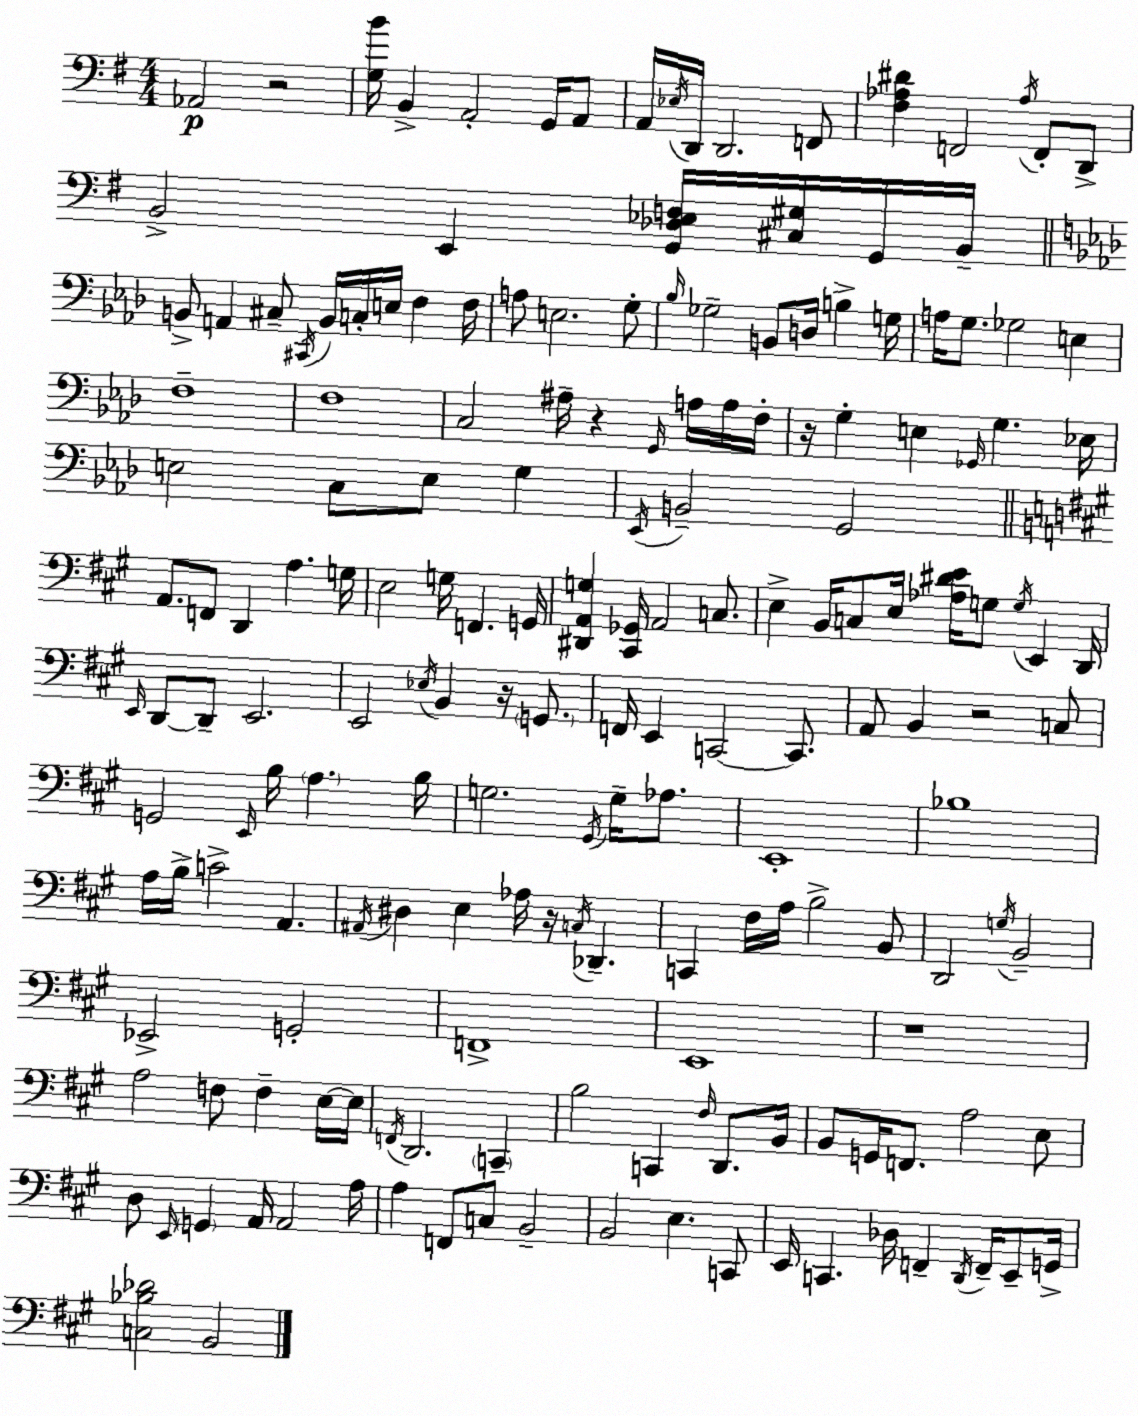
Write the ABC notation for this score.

X:1
T:
M:4/4
L:1/8
K:G clef=bass
!p!_A,,4 z4 | [G,B]/2 !accent!B,,2 .A,,4 G,,/2 A,, | A,,/2 {/_E,/2} D,,/2 D,,6 =F,, | [F,_A,^D]2 =F,,4 {/_A,/2} .=F,, !accent!=D,, |
!accent!B,,4 E,,2 [G,,_D,_E,=F,]/2 [^C,^G,]/2 =G,,/2 !tenuto!B,,/2 ||
K:Ab clef=bass
!accent!=B,, =A,,2 !tenuto!^C, {/^C,,/2} =B,,/2 .=C,/2 =E,/2 F,2 F,/2 | =A, =E,6 .G, | {B,/2} !tenuto!_G,4 =B,, =D,/2 !accent!=B,2 =G,/2 | =A,/2 G,3/2 _G,4 =E,2 |
!tenuto!F,8 | F,8 | C,4 !tenuto!^A,/2 z2 {G,,/2} =A,/2 =A,/2 .F,/2 | z/2 .G,2 =E,2 {_G,,/2} =G,3 _E,/2 |
=E,4 C, =E, G,2 | {/E,,/2} !tenuto!=B,,4 G,,4 ||
K:A clef=bass
A,,3/2 =F,, D,,2 A,3 =G,/2 | E,4 =G,/2 =F,,3 =G,,/2 | [^D,,A,,=G,]2 [C,,_G,,]/2 A,,4 =C,3/2 | !accent!E,2 B,,/2 =C, E,/2 [_A,^DE]/2 =G, {/=G,/2} E,,2 =D,,/2 |
{E,,/2} D,,- !tenuto!D,, E,,6 | E,,4 {/_E,/2} B,,2 z/2 =G,,3/2 | =F,,/2 E,,2 =C,,4- =C,,3/2 | A,, B,,2 z4 =C, |
=G,,4 {E,,/2} B,/2 A,3 B,/2 | =G,6 {/^G,,/2} !tenuto!=G,/2 _A,3/2 | .E,,8 | _B,8 |
A,/2 !accent!B,/2 !accent!=C4 A,,3 | {/^A,,/2} ^D,2 E,2 _A,/2 z/2 {/=C,/2} !tenuto!_D,,3 | =C,,2 F,/2 A,/2 !accent!B,4 B,, | D,,4 {/=G,/2} !tenuto!B,,4 |
!accent!_E,,4 .=G,,4 | !accent!=F,,8 | E,,8 | z8 |
A,4 =F, !tenuto!=F,2 E,/2- E,/2 | {/=F,,/2} D,,6 !tenuto!=C,,2 | B,4 =C,,2 {F,/2} D,,3/2 B,,/2 | B,, =G,,/2 =F,,3/2 A,4 E, |
D, {E,,/2} =G,,2 A,,/2 A,,4 A,/2 | A,2 =F,, =C, !tenuto!B,,4 | B,,4 E,3 =C,, | E,,/2 =C,,3 _D,/2 !tenuto!=F,,2 {/=D,,/2} !tenuto!=F,,/2 !tenuto!E,, !accent!=G,,/2 |
[=C,_B,_D]4 =B,,4 |]